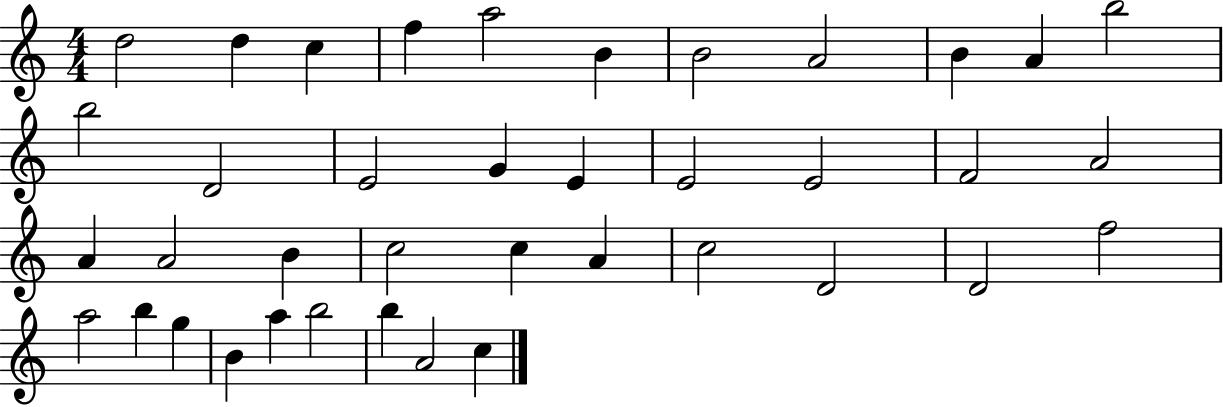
{
  \clef treble
  \numericTimeSignature
  \time 4/4
  \key c \major
  d''2 d''4 c''4 | f''4 a''2 b'4 | b'2 a'2 | b'4 a'4 b''2 | \break b''2 d'2 | e'2 g'4 e'4 | e'2 e'2 | f'2 a'2 | \break a'4 a'2 b'4 | c''2 c''4 a'4 | c''2 d'2 | d'2 f''2 | \break a''2 b''4 g''4 | b'4 a''4 b''2 | b''4 a'2 c''4 | \bar "|."
}